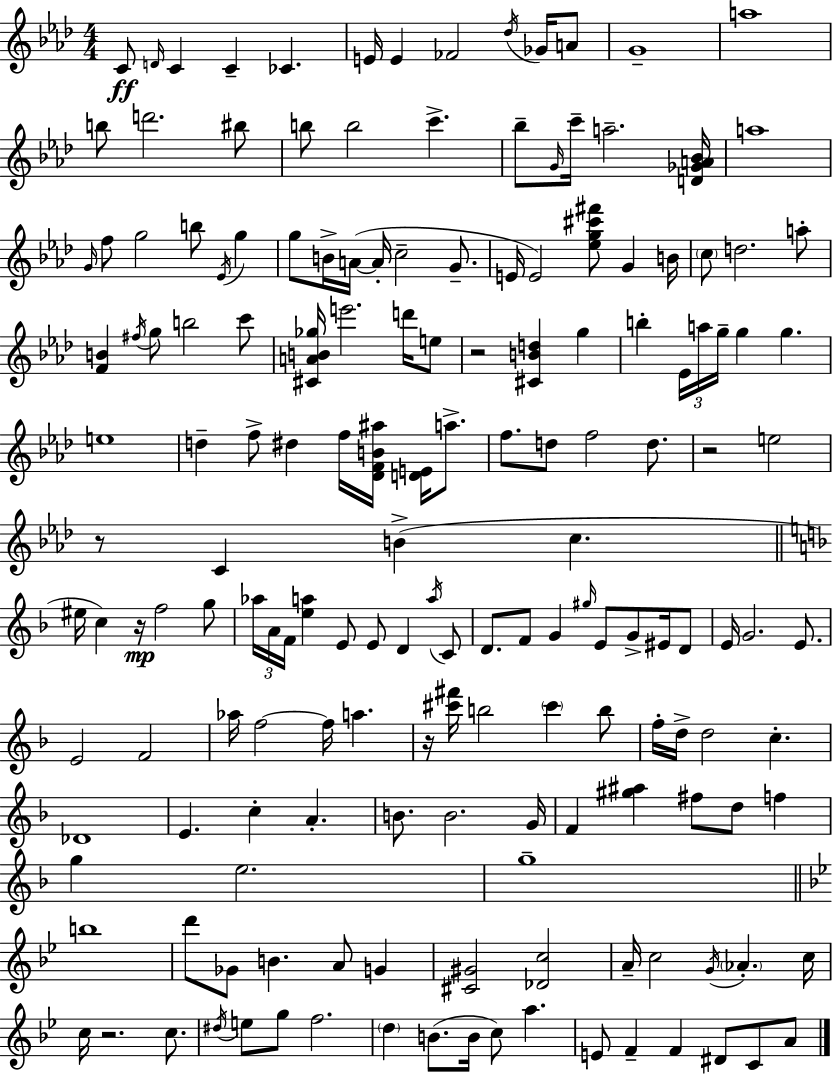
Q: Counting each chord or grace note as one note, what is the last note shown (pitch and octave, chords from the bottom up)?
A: A4